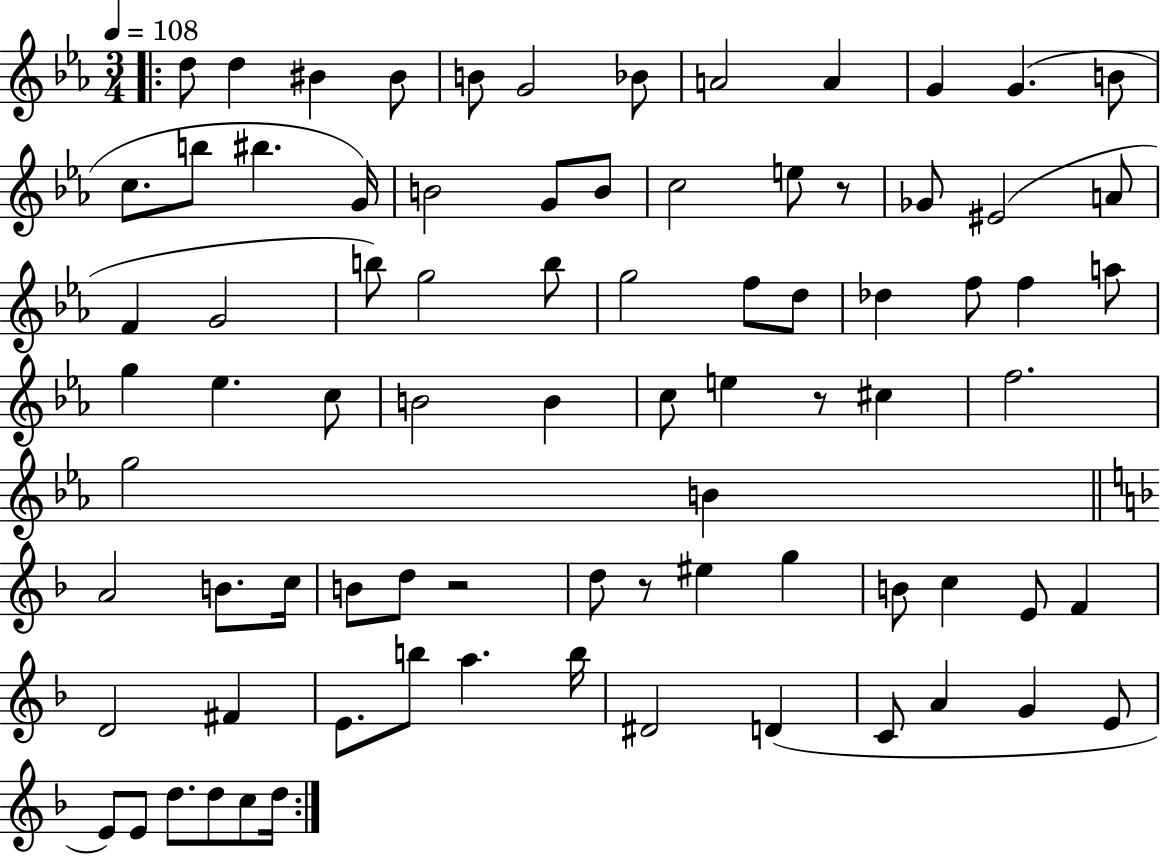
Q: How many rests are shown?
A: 4